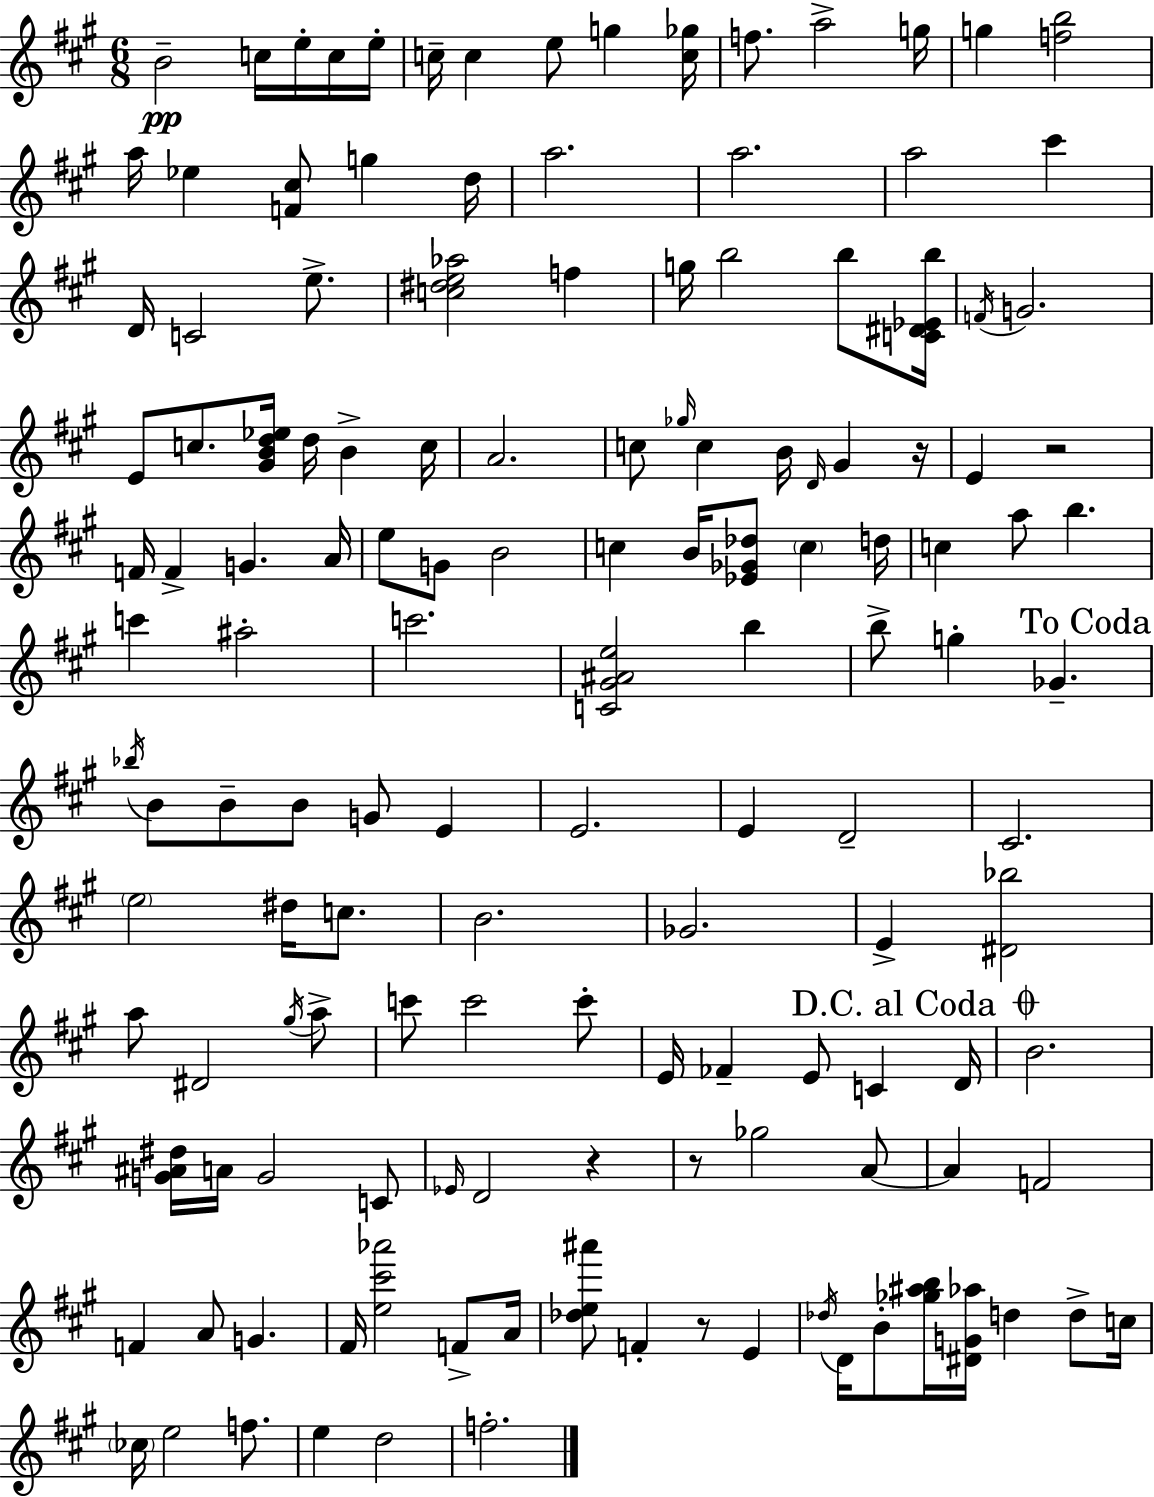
X:1
T:
M:6/8
L:1/8
K:A
!pp!!tenuto!B4 =c/2 .e/2 =c/2 .e/2 | !tenuto!=c/2 =c2 e =g2 [=c_g]/2 | =f3/2 !accent!a4 =g/2 | =g2 [=fb]4 |
a/2 _e2 [=Fc] =g2 d/2 | a6 | a6 | a4 c'2 |
D/2 =C4 !accent!e3/2 | [=c^de_a]4 =f2 | =g/2 b4 b [=C^D_Eb]/2 | {/=F/2} =G6 |
E =c3/2 [GBd_e]/2 d/2 !accent!B2 =c/2 | A6 | =c {_g/2} =c2 B/2 {D/2} ^G2 z/2 | E2 z4 |
=F/2 !accent!=F2 =G3 A/2 | e =G B4 | =c2 B/2 [_E_G_d] =c2 =d/2 | =c2 a b3 |
=c'2 .^a4 | =c'6 | [=CG^Ae]4 b2 | !accent!b .=g2 !tenuto!_G3 "^To Coda"|
{/_b/2} =B !tenuto!=B =B =G E2 | E6 | E2 !tenuto!D4 | C6 |
e4 ^d/2 =c3/2 | B6 | _G6 | !accent!E2 [^D_b]4 |
a ^D4 {/g/2} !accent!a | =c' =c'4 .=c' | E/2 !tenuto!_F2 E =C2 D/2 "^D.C. al Coda"| !coda!B6 |
[=G^A^d]/2 =A/2 =G4 =C | {_E/2} D4 z2 | z _g4 A- | A2 =F4 |
=F2 A =G3 | F/2 [ec'_a']4 !accent!=F =A/2 | [_de^a'] .=F2 z E2 | {/_d/2} =D/2 .B [_g^ab]/2 [^D=G_a]/2 =d2 !accent!=d =c/2 |
_c/2 e4 =f3/2 | e2 d4 | .=f6 |]